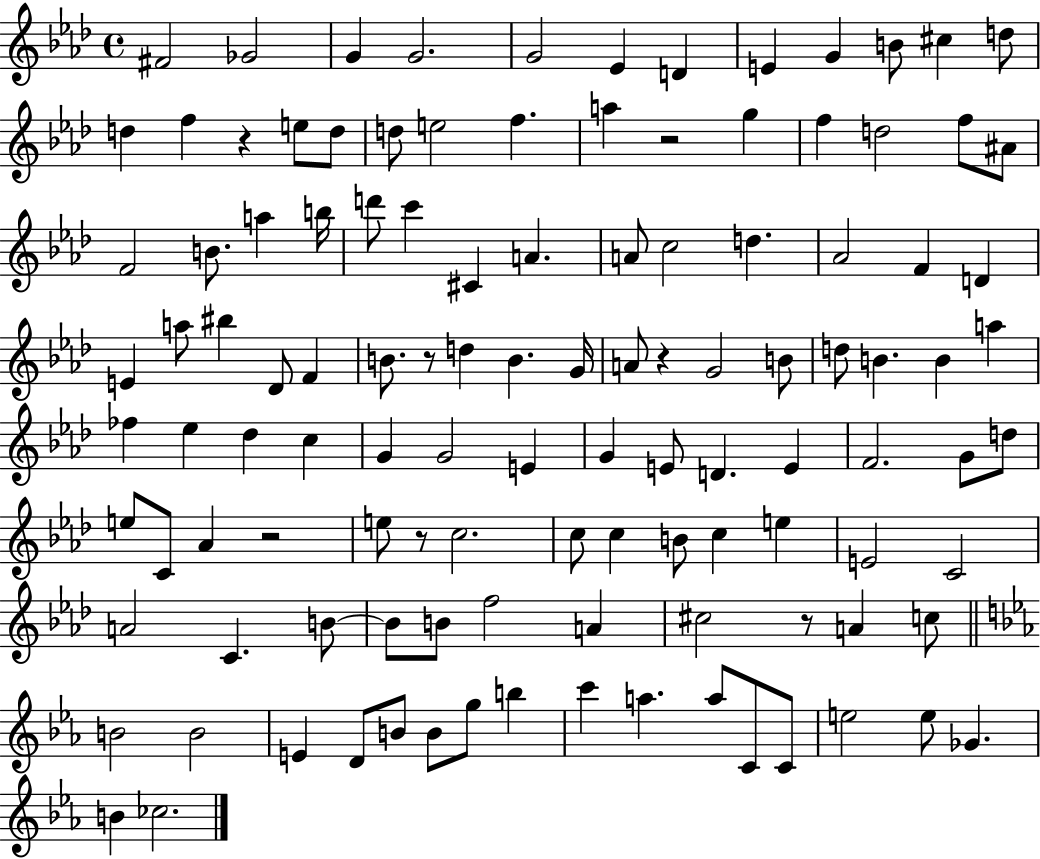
F#4/h Gb4/h G4/q G4/h. G4/h Eb4/q D4/q E4/q G4/q B4/e C#5/q D5/e D5/q F5/q R/q E5/e D5/e D5/e E5/h F5/q. A5/q R/h G5/q F5/q D5/h F5/e A#4/e F4/h B4/e. A5/q B5/s D6/e C6/q C#4/q A4/q. A4/e C5/h D5/q. Ab4/h F4/q D4/q E4/q A5/e B#5/q Db4/e F4/q B4/e. R/e D5/q B4/q. G4/s A4/e R/q G4/h B4/e D5/e B4/q. B4/q A5/q Fb5/q Eb5/q Db5/q C5/q G4/q G4/h E4/q G4/q E4/e D4/q. E4/q F4/h. G4/e D5/e E5/e C4/e Ab4/q R/h E5/e R/e C5/h. C5/e C5/q B4/e C5/q E5/q E4/h C4/h A4/h C4/q. B4/e B4/e B4/e F5/h A4/q C#5/h R/e A4/q C5/e B4/h B4/h E4/q D4/e B4/e B4/e G5/e B5/q C6/q A5/q. A5/e C4/e C4/e E5/h E5/e Gb4/q. B4/q Cb5/h.